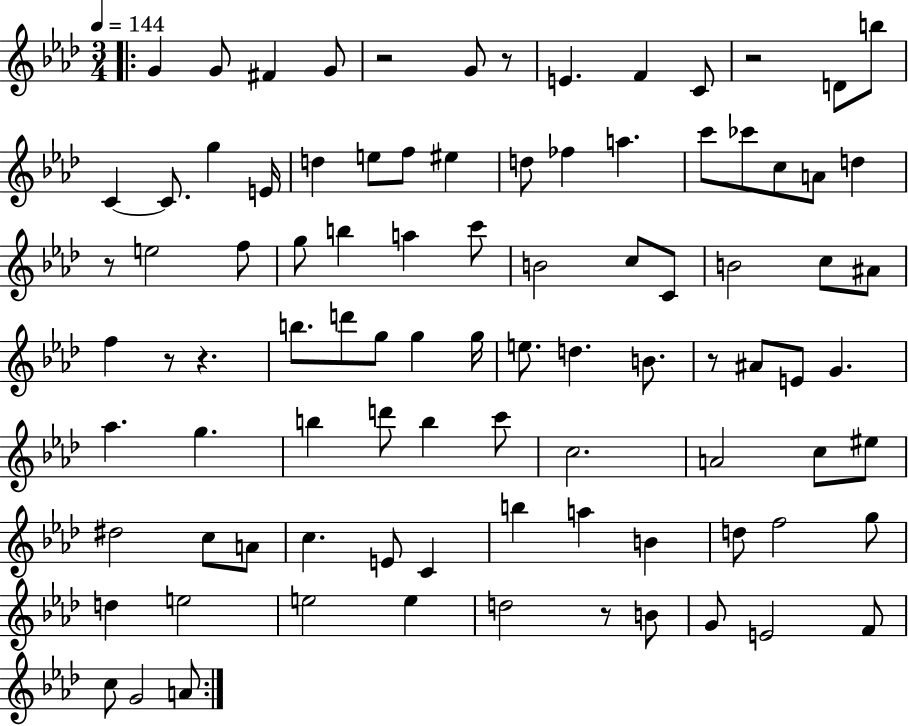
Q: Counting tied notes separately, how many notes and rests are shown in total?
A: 92